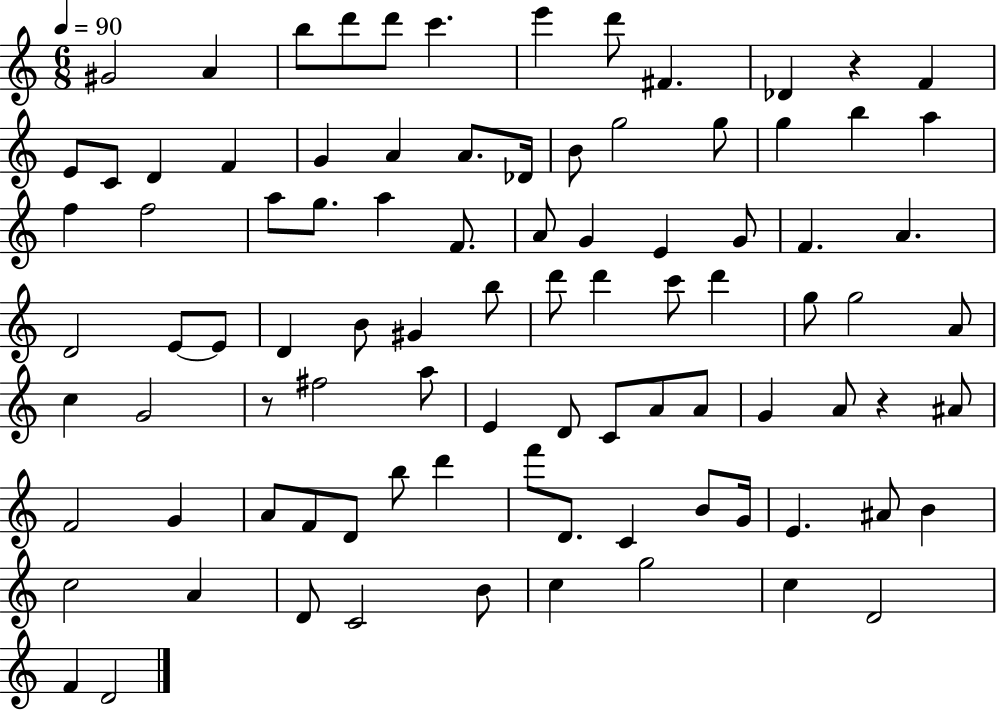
X:1
T:
M:6/8
L:1/8
Q:1/4=90
K:C
^G4 A2 | b d' d' c'3 | e'2 d' ^F3 | _D2 z2 F2 |
E C D2 F2 | G2 A2 A3/2 _D/2 | B g4 g | g2 b2 a2 |
f2 f4 | a g3/2 a2 F3/2 | A G2 E2 G | F3 A3 |
D4 E- E | D2 B ^G2 b | d' d'2 c' d'2 | g g4 A |
c2 G4 | z ^f4 a | E2 D C A A | G2 A z2 ^A |
F4 G2 | A F D b d'2 | f' D3/2 C2 B G/2 | E3 ^A B2 |
c4 A2 | D C4 B | c2 g4 | c2 D4 |
F2 D4 |]